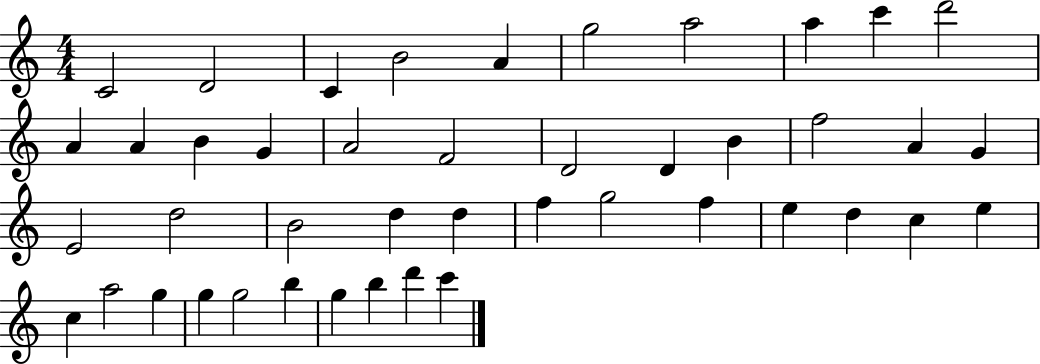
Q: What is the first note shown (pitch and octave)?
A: C4